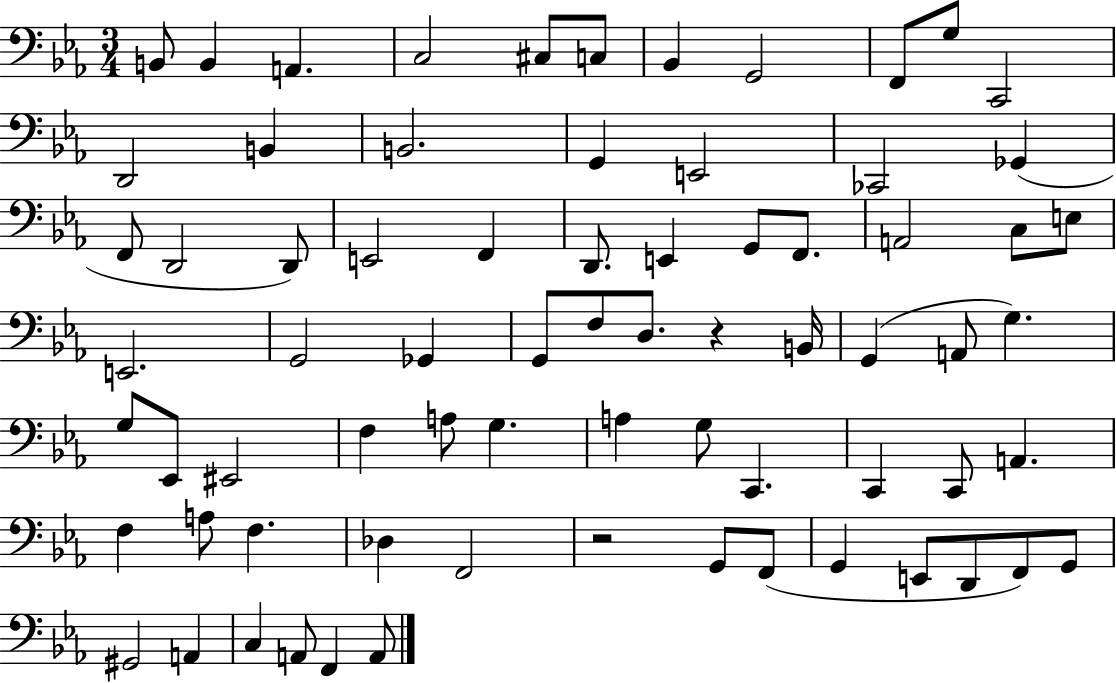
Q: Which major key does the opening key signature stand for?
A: Eb major